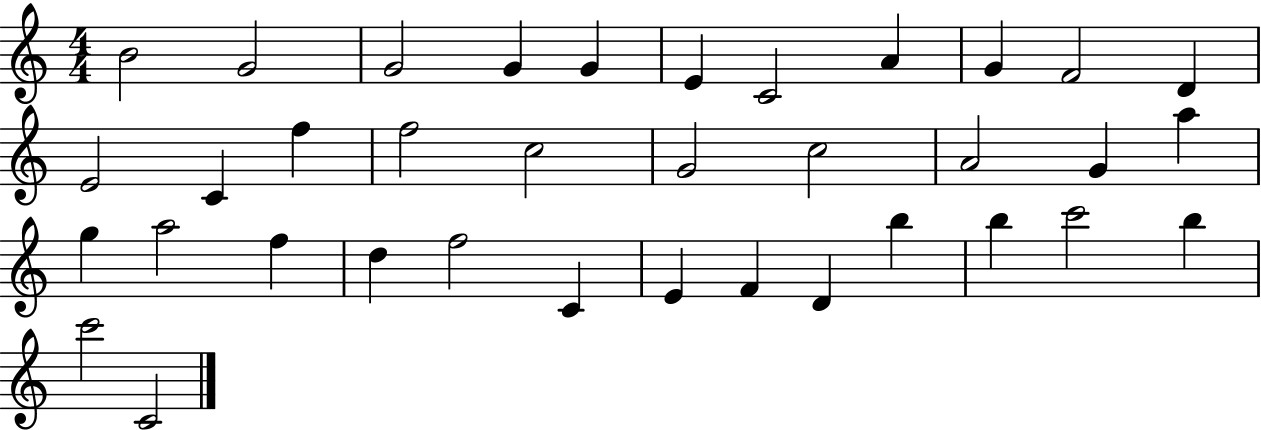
X:1
T:
M:4/4
L:1/8
K:C
B4 G4 | G4 G2 G2 | E2 C4 A2 | G2 F4 D2 |
E4 C2 f2 | f4 c4 | G4 c4 | A4 G2 a2 |
g2 a4 f2 | d2 f4 C2 | E2 F2 D2 b2 | b2 c'4 b2 |
c'4 C4 |]